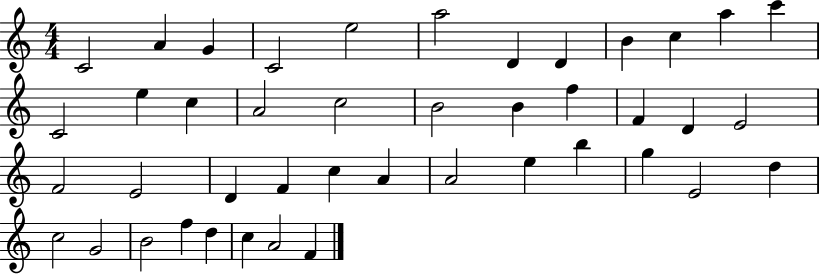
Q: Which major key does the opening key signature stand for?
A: C major